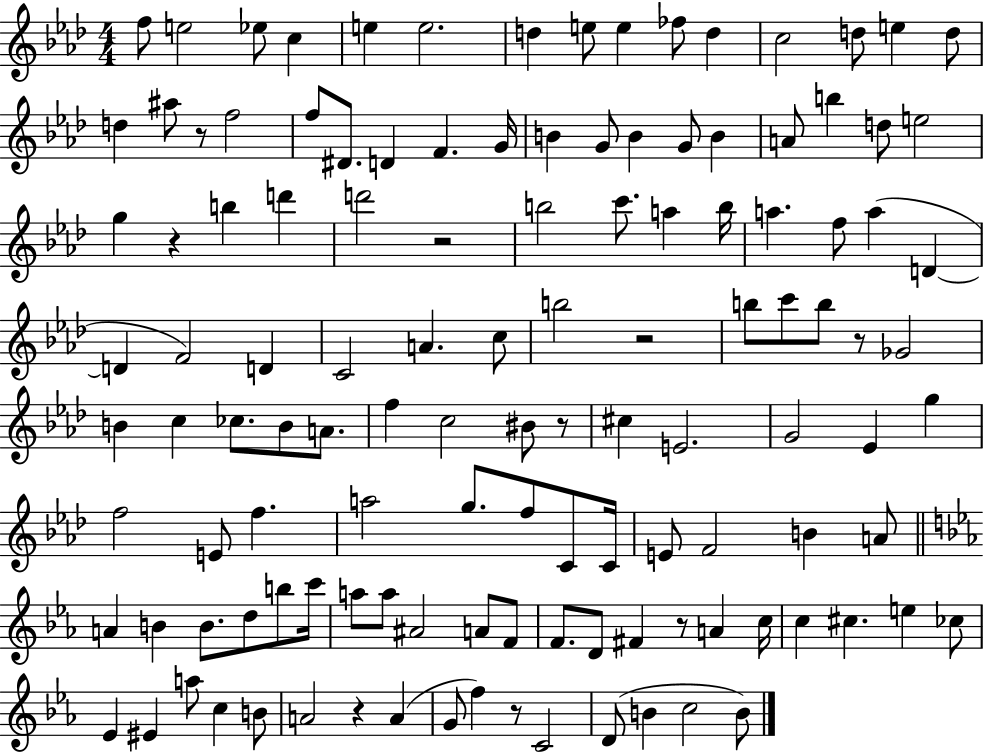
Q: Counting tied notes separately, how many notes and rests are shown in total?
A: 123